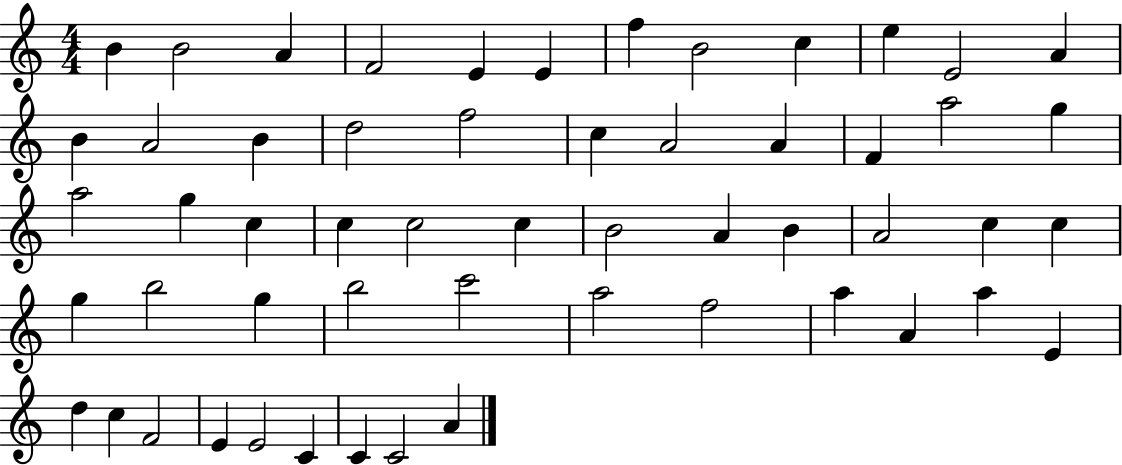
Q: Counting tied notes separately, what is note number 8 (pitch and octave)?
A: B4